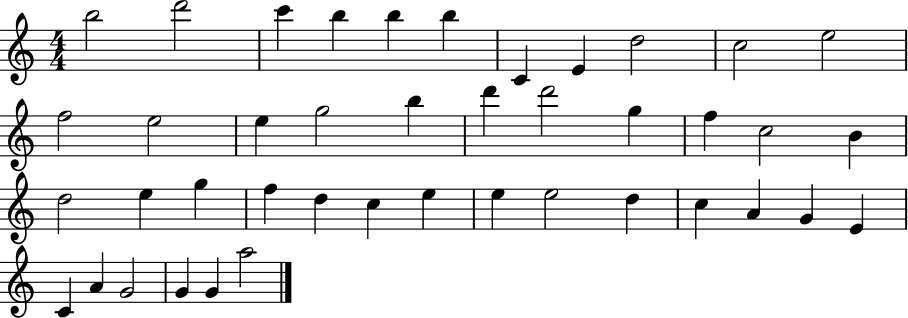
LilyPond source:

{
  \clef treble
  \numericTimeSignature
  \time 4/4
  \key c \major
  b''2 d'''2 | c'''4 b''4 b''4 b''4 | c'4 e'4 d''2 | c''2 e''2 | \break f''2 e''2 | e''4 g''2 b''4 | d'''4 d'''2 g''4 | f''4 c''2 b'4 | \break d''2 e''4 g''4 | f''4 d''4 c''4 e''4 | e''4 e''2 d''4 | c''4 a'4 g'4 e'4 | \break c'4 a'4 g'2 | g'4 g'4 a''2 | \bar "|."
}